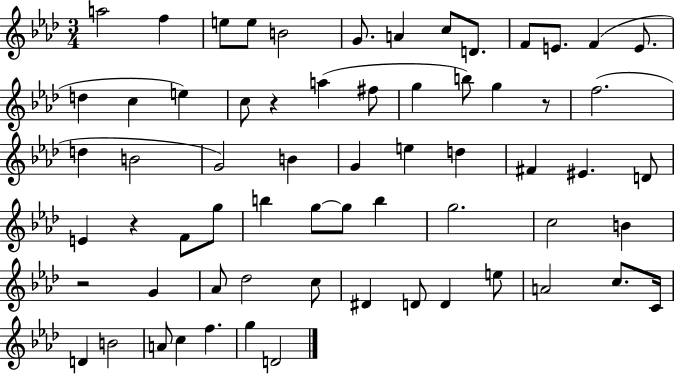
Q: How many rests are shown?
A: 4